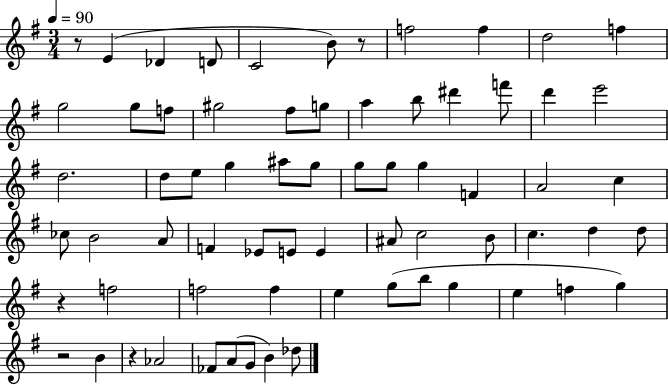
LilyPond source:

{
  \clef treble
  \numericTimeSignature
  \time 3/4
  \key g \major
  \tempo 4 = 90
  r8 e'4( des'4 d'8 | c'2 b'8) r8 | f''2 f''4 | d''2 f''4 | \break g''2 g''8 f''8 | gis''2 fis''8 g''8 | a''4 b''8 dis'''4 f'''8 | d'''4 e'''2 | \break d''2. | d''8 e''8 g''4 ais''8 g''8 | g''8 g''8 g''4 f'4 | a'2 c''4 | \break ces''8 b'2 a'8 | f'4 ees'8 e'8 e'4 | ais'8 c''2 b'8 | c''4. d''4 d''8 | \break r4 f''2 | f''2 f''4 | e''4 g''8( b''8 g''4 | e''4 f''4 g''4) | \break r2 b'4 | r4 aes'2 | fes'8 a'8( g'8 b'4) des''8 | \bar "|."
}